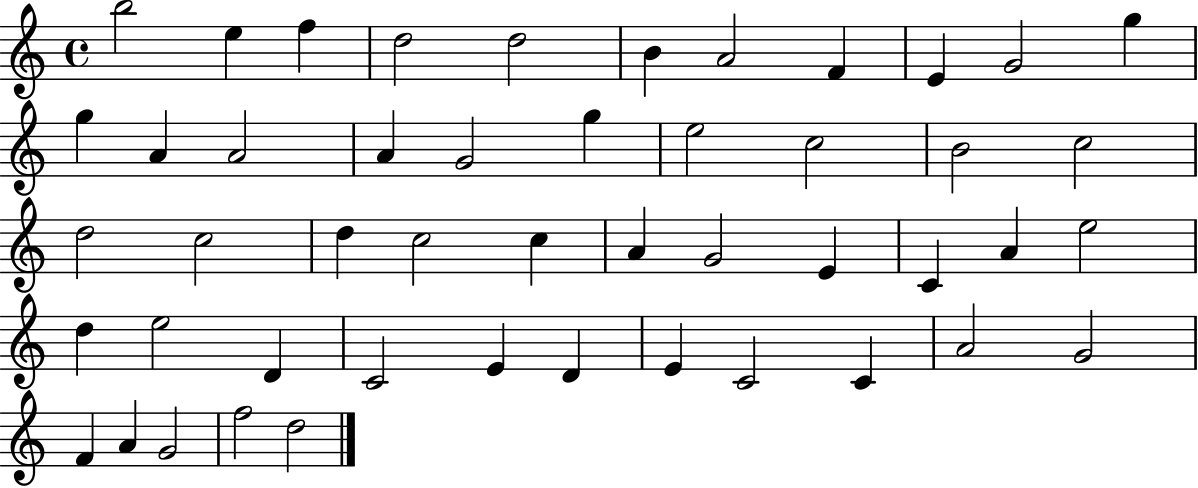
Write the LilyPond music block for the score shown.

{
  \clef treble
  \time 4/4
  \defaultTimeSignature
  \key c \major
  b''2 e''4 f''4 | d''2 d''2 | b'4 a'2 f'4 | e'4 g'2 g''4 | \break g''4 a'4 a'2 | a'4 g'2 g''4 | e''2 c''2 | b'2 c''2 | \break d''2 c''2 | d''4 c''2 c''4 | a'4 g'2 e'4 | c'4 a'4 e''2 | \break d''4 e''2 d'4 | c'2 e'4 d'4 | e'4 c'2 c'4 | a'2 g'2 | \break f'4 a'4 g'2 | f''2 d''2 | \bar "|."
}